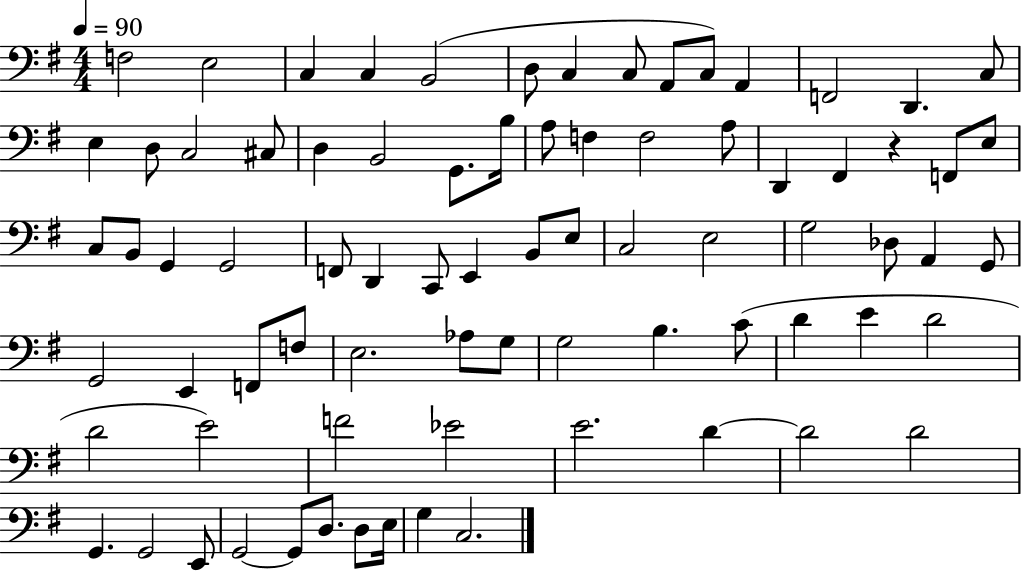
F3/h E3/h C3/q C3/q B2/h D3/e C3/q C3/e A2/e C3/e A2/q F2/h D2/q. C3/e E3/q D3/e C3/h C#3/e D3/q B2/h G2/e. B3/s A3/e F3/q F3/h A3/e D2/q F#2/q R/q F2/e E3/e C3/e B2/e G2/q G2/h F2/e D2/q C2/e E2/q B2/e E3/e C3/h E3/h G3/h Db3/e A2/q G2/e G2/h E2/q F2/e F3/e E3/h. Ab3/e G3/e G3/h B3/q. C4/e D4/q E4/q D4/h D4/h E4/h F4/h Eb4/h E4/h. D4/q D4/h D4/h G2/q. G2/h E2/e G2/h G2/e D3/e. D3/e E3/s G3/q C3/h.